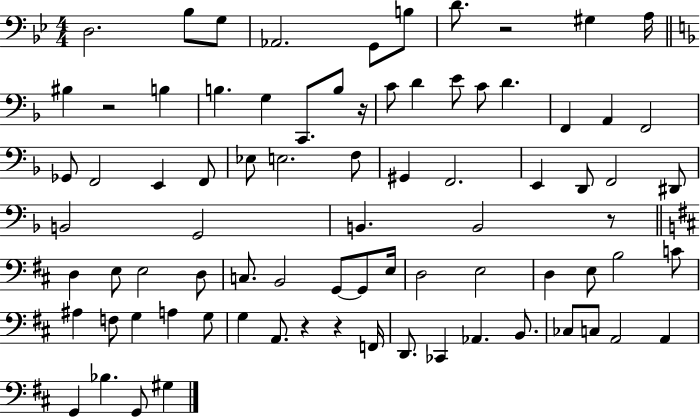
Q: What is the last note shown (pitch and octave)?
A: G#3